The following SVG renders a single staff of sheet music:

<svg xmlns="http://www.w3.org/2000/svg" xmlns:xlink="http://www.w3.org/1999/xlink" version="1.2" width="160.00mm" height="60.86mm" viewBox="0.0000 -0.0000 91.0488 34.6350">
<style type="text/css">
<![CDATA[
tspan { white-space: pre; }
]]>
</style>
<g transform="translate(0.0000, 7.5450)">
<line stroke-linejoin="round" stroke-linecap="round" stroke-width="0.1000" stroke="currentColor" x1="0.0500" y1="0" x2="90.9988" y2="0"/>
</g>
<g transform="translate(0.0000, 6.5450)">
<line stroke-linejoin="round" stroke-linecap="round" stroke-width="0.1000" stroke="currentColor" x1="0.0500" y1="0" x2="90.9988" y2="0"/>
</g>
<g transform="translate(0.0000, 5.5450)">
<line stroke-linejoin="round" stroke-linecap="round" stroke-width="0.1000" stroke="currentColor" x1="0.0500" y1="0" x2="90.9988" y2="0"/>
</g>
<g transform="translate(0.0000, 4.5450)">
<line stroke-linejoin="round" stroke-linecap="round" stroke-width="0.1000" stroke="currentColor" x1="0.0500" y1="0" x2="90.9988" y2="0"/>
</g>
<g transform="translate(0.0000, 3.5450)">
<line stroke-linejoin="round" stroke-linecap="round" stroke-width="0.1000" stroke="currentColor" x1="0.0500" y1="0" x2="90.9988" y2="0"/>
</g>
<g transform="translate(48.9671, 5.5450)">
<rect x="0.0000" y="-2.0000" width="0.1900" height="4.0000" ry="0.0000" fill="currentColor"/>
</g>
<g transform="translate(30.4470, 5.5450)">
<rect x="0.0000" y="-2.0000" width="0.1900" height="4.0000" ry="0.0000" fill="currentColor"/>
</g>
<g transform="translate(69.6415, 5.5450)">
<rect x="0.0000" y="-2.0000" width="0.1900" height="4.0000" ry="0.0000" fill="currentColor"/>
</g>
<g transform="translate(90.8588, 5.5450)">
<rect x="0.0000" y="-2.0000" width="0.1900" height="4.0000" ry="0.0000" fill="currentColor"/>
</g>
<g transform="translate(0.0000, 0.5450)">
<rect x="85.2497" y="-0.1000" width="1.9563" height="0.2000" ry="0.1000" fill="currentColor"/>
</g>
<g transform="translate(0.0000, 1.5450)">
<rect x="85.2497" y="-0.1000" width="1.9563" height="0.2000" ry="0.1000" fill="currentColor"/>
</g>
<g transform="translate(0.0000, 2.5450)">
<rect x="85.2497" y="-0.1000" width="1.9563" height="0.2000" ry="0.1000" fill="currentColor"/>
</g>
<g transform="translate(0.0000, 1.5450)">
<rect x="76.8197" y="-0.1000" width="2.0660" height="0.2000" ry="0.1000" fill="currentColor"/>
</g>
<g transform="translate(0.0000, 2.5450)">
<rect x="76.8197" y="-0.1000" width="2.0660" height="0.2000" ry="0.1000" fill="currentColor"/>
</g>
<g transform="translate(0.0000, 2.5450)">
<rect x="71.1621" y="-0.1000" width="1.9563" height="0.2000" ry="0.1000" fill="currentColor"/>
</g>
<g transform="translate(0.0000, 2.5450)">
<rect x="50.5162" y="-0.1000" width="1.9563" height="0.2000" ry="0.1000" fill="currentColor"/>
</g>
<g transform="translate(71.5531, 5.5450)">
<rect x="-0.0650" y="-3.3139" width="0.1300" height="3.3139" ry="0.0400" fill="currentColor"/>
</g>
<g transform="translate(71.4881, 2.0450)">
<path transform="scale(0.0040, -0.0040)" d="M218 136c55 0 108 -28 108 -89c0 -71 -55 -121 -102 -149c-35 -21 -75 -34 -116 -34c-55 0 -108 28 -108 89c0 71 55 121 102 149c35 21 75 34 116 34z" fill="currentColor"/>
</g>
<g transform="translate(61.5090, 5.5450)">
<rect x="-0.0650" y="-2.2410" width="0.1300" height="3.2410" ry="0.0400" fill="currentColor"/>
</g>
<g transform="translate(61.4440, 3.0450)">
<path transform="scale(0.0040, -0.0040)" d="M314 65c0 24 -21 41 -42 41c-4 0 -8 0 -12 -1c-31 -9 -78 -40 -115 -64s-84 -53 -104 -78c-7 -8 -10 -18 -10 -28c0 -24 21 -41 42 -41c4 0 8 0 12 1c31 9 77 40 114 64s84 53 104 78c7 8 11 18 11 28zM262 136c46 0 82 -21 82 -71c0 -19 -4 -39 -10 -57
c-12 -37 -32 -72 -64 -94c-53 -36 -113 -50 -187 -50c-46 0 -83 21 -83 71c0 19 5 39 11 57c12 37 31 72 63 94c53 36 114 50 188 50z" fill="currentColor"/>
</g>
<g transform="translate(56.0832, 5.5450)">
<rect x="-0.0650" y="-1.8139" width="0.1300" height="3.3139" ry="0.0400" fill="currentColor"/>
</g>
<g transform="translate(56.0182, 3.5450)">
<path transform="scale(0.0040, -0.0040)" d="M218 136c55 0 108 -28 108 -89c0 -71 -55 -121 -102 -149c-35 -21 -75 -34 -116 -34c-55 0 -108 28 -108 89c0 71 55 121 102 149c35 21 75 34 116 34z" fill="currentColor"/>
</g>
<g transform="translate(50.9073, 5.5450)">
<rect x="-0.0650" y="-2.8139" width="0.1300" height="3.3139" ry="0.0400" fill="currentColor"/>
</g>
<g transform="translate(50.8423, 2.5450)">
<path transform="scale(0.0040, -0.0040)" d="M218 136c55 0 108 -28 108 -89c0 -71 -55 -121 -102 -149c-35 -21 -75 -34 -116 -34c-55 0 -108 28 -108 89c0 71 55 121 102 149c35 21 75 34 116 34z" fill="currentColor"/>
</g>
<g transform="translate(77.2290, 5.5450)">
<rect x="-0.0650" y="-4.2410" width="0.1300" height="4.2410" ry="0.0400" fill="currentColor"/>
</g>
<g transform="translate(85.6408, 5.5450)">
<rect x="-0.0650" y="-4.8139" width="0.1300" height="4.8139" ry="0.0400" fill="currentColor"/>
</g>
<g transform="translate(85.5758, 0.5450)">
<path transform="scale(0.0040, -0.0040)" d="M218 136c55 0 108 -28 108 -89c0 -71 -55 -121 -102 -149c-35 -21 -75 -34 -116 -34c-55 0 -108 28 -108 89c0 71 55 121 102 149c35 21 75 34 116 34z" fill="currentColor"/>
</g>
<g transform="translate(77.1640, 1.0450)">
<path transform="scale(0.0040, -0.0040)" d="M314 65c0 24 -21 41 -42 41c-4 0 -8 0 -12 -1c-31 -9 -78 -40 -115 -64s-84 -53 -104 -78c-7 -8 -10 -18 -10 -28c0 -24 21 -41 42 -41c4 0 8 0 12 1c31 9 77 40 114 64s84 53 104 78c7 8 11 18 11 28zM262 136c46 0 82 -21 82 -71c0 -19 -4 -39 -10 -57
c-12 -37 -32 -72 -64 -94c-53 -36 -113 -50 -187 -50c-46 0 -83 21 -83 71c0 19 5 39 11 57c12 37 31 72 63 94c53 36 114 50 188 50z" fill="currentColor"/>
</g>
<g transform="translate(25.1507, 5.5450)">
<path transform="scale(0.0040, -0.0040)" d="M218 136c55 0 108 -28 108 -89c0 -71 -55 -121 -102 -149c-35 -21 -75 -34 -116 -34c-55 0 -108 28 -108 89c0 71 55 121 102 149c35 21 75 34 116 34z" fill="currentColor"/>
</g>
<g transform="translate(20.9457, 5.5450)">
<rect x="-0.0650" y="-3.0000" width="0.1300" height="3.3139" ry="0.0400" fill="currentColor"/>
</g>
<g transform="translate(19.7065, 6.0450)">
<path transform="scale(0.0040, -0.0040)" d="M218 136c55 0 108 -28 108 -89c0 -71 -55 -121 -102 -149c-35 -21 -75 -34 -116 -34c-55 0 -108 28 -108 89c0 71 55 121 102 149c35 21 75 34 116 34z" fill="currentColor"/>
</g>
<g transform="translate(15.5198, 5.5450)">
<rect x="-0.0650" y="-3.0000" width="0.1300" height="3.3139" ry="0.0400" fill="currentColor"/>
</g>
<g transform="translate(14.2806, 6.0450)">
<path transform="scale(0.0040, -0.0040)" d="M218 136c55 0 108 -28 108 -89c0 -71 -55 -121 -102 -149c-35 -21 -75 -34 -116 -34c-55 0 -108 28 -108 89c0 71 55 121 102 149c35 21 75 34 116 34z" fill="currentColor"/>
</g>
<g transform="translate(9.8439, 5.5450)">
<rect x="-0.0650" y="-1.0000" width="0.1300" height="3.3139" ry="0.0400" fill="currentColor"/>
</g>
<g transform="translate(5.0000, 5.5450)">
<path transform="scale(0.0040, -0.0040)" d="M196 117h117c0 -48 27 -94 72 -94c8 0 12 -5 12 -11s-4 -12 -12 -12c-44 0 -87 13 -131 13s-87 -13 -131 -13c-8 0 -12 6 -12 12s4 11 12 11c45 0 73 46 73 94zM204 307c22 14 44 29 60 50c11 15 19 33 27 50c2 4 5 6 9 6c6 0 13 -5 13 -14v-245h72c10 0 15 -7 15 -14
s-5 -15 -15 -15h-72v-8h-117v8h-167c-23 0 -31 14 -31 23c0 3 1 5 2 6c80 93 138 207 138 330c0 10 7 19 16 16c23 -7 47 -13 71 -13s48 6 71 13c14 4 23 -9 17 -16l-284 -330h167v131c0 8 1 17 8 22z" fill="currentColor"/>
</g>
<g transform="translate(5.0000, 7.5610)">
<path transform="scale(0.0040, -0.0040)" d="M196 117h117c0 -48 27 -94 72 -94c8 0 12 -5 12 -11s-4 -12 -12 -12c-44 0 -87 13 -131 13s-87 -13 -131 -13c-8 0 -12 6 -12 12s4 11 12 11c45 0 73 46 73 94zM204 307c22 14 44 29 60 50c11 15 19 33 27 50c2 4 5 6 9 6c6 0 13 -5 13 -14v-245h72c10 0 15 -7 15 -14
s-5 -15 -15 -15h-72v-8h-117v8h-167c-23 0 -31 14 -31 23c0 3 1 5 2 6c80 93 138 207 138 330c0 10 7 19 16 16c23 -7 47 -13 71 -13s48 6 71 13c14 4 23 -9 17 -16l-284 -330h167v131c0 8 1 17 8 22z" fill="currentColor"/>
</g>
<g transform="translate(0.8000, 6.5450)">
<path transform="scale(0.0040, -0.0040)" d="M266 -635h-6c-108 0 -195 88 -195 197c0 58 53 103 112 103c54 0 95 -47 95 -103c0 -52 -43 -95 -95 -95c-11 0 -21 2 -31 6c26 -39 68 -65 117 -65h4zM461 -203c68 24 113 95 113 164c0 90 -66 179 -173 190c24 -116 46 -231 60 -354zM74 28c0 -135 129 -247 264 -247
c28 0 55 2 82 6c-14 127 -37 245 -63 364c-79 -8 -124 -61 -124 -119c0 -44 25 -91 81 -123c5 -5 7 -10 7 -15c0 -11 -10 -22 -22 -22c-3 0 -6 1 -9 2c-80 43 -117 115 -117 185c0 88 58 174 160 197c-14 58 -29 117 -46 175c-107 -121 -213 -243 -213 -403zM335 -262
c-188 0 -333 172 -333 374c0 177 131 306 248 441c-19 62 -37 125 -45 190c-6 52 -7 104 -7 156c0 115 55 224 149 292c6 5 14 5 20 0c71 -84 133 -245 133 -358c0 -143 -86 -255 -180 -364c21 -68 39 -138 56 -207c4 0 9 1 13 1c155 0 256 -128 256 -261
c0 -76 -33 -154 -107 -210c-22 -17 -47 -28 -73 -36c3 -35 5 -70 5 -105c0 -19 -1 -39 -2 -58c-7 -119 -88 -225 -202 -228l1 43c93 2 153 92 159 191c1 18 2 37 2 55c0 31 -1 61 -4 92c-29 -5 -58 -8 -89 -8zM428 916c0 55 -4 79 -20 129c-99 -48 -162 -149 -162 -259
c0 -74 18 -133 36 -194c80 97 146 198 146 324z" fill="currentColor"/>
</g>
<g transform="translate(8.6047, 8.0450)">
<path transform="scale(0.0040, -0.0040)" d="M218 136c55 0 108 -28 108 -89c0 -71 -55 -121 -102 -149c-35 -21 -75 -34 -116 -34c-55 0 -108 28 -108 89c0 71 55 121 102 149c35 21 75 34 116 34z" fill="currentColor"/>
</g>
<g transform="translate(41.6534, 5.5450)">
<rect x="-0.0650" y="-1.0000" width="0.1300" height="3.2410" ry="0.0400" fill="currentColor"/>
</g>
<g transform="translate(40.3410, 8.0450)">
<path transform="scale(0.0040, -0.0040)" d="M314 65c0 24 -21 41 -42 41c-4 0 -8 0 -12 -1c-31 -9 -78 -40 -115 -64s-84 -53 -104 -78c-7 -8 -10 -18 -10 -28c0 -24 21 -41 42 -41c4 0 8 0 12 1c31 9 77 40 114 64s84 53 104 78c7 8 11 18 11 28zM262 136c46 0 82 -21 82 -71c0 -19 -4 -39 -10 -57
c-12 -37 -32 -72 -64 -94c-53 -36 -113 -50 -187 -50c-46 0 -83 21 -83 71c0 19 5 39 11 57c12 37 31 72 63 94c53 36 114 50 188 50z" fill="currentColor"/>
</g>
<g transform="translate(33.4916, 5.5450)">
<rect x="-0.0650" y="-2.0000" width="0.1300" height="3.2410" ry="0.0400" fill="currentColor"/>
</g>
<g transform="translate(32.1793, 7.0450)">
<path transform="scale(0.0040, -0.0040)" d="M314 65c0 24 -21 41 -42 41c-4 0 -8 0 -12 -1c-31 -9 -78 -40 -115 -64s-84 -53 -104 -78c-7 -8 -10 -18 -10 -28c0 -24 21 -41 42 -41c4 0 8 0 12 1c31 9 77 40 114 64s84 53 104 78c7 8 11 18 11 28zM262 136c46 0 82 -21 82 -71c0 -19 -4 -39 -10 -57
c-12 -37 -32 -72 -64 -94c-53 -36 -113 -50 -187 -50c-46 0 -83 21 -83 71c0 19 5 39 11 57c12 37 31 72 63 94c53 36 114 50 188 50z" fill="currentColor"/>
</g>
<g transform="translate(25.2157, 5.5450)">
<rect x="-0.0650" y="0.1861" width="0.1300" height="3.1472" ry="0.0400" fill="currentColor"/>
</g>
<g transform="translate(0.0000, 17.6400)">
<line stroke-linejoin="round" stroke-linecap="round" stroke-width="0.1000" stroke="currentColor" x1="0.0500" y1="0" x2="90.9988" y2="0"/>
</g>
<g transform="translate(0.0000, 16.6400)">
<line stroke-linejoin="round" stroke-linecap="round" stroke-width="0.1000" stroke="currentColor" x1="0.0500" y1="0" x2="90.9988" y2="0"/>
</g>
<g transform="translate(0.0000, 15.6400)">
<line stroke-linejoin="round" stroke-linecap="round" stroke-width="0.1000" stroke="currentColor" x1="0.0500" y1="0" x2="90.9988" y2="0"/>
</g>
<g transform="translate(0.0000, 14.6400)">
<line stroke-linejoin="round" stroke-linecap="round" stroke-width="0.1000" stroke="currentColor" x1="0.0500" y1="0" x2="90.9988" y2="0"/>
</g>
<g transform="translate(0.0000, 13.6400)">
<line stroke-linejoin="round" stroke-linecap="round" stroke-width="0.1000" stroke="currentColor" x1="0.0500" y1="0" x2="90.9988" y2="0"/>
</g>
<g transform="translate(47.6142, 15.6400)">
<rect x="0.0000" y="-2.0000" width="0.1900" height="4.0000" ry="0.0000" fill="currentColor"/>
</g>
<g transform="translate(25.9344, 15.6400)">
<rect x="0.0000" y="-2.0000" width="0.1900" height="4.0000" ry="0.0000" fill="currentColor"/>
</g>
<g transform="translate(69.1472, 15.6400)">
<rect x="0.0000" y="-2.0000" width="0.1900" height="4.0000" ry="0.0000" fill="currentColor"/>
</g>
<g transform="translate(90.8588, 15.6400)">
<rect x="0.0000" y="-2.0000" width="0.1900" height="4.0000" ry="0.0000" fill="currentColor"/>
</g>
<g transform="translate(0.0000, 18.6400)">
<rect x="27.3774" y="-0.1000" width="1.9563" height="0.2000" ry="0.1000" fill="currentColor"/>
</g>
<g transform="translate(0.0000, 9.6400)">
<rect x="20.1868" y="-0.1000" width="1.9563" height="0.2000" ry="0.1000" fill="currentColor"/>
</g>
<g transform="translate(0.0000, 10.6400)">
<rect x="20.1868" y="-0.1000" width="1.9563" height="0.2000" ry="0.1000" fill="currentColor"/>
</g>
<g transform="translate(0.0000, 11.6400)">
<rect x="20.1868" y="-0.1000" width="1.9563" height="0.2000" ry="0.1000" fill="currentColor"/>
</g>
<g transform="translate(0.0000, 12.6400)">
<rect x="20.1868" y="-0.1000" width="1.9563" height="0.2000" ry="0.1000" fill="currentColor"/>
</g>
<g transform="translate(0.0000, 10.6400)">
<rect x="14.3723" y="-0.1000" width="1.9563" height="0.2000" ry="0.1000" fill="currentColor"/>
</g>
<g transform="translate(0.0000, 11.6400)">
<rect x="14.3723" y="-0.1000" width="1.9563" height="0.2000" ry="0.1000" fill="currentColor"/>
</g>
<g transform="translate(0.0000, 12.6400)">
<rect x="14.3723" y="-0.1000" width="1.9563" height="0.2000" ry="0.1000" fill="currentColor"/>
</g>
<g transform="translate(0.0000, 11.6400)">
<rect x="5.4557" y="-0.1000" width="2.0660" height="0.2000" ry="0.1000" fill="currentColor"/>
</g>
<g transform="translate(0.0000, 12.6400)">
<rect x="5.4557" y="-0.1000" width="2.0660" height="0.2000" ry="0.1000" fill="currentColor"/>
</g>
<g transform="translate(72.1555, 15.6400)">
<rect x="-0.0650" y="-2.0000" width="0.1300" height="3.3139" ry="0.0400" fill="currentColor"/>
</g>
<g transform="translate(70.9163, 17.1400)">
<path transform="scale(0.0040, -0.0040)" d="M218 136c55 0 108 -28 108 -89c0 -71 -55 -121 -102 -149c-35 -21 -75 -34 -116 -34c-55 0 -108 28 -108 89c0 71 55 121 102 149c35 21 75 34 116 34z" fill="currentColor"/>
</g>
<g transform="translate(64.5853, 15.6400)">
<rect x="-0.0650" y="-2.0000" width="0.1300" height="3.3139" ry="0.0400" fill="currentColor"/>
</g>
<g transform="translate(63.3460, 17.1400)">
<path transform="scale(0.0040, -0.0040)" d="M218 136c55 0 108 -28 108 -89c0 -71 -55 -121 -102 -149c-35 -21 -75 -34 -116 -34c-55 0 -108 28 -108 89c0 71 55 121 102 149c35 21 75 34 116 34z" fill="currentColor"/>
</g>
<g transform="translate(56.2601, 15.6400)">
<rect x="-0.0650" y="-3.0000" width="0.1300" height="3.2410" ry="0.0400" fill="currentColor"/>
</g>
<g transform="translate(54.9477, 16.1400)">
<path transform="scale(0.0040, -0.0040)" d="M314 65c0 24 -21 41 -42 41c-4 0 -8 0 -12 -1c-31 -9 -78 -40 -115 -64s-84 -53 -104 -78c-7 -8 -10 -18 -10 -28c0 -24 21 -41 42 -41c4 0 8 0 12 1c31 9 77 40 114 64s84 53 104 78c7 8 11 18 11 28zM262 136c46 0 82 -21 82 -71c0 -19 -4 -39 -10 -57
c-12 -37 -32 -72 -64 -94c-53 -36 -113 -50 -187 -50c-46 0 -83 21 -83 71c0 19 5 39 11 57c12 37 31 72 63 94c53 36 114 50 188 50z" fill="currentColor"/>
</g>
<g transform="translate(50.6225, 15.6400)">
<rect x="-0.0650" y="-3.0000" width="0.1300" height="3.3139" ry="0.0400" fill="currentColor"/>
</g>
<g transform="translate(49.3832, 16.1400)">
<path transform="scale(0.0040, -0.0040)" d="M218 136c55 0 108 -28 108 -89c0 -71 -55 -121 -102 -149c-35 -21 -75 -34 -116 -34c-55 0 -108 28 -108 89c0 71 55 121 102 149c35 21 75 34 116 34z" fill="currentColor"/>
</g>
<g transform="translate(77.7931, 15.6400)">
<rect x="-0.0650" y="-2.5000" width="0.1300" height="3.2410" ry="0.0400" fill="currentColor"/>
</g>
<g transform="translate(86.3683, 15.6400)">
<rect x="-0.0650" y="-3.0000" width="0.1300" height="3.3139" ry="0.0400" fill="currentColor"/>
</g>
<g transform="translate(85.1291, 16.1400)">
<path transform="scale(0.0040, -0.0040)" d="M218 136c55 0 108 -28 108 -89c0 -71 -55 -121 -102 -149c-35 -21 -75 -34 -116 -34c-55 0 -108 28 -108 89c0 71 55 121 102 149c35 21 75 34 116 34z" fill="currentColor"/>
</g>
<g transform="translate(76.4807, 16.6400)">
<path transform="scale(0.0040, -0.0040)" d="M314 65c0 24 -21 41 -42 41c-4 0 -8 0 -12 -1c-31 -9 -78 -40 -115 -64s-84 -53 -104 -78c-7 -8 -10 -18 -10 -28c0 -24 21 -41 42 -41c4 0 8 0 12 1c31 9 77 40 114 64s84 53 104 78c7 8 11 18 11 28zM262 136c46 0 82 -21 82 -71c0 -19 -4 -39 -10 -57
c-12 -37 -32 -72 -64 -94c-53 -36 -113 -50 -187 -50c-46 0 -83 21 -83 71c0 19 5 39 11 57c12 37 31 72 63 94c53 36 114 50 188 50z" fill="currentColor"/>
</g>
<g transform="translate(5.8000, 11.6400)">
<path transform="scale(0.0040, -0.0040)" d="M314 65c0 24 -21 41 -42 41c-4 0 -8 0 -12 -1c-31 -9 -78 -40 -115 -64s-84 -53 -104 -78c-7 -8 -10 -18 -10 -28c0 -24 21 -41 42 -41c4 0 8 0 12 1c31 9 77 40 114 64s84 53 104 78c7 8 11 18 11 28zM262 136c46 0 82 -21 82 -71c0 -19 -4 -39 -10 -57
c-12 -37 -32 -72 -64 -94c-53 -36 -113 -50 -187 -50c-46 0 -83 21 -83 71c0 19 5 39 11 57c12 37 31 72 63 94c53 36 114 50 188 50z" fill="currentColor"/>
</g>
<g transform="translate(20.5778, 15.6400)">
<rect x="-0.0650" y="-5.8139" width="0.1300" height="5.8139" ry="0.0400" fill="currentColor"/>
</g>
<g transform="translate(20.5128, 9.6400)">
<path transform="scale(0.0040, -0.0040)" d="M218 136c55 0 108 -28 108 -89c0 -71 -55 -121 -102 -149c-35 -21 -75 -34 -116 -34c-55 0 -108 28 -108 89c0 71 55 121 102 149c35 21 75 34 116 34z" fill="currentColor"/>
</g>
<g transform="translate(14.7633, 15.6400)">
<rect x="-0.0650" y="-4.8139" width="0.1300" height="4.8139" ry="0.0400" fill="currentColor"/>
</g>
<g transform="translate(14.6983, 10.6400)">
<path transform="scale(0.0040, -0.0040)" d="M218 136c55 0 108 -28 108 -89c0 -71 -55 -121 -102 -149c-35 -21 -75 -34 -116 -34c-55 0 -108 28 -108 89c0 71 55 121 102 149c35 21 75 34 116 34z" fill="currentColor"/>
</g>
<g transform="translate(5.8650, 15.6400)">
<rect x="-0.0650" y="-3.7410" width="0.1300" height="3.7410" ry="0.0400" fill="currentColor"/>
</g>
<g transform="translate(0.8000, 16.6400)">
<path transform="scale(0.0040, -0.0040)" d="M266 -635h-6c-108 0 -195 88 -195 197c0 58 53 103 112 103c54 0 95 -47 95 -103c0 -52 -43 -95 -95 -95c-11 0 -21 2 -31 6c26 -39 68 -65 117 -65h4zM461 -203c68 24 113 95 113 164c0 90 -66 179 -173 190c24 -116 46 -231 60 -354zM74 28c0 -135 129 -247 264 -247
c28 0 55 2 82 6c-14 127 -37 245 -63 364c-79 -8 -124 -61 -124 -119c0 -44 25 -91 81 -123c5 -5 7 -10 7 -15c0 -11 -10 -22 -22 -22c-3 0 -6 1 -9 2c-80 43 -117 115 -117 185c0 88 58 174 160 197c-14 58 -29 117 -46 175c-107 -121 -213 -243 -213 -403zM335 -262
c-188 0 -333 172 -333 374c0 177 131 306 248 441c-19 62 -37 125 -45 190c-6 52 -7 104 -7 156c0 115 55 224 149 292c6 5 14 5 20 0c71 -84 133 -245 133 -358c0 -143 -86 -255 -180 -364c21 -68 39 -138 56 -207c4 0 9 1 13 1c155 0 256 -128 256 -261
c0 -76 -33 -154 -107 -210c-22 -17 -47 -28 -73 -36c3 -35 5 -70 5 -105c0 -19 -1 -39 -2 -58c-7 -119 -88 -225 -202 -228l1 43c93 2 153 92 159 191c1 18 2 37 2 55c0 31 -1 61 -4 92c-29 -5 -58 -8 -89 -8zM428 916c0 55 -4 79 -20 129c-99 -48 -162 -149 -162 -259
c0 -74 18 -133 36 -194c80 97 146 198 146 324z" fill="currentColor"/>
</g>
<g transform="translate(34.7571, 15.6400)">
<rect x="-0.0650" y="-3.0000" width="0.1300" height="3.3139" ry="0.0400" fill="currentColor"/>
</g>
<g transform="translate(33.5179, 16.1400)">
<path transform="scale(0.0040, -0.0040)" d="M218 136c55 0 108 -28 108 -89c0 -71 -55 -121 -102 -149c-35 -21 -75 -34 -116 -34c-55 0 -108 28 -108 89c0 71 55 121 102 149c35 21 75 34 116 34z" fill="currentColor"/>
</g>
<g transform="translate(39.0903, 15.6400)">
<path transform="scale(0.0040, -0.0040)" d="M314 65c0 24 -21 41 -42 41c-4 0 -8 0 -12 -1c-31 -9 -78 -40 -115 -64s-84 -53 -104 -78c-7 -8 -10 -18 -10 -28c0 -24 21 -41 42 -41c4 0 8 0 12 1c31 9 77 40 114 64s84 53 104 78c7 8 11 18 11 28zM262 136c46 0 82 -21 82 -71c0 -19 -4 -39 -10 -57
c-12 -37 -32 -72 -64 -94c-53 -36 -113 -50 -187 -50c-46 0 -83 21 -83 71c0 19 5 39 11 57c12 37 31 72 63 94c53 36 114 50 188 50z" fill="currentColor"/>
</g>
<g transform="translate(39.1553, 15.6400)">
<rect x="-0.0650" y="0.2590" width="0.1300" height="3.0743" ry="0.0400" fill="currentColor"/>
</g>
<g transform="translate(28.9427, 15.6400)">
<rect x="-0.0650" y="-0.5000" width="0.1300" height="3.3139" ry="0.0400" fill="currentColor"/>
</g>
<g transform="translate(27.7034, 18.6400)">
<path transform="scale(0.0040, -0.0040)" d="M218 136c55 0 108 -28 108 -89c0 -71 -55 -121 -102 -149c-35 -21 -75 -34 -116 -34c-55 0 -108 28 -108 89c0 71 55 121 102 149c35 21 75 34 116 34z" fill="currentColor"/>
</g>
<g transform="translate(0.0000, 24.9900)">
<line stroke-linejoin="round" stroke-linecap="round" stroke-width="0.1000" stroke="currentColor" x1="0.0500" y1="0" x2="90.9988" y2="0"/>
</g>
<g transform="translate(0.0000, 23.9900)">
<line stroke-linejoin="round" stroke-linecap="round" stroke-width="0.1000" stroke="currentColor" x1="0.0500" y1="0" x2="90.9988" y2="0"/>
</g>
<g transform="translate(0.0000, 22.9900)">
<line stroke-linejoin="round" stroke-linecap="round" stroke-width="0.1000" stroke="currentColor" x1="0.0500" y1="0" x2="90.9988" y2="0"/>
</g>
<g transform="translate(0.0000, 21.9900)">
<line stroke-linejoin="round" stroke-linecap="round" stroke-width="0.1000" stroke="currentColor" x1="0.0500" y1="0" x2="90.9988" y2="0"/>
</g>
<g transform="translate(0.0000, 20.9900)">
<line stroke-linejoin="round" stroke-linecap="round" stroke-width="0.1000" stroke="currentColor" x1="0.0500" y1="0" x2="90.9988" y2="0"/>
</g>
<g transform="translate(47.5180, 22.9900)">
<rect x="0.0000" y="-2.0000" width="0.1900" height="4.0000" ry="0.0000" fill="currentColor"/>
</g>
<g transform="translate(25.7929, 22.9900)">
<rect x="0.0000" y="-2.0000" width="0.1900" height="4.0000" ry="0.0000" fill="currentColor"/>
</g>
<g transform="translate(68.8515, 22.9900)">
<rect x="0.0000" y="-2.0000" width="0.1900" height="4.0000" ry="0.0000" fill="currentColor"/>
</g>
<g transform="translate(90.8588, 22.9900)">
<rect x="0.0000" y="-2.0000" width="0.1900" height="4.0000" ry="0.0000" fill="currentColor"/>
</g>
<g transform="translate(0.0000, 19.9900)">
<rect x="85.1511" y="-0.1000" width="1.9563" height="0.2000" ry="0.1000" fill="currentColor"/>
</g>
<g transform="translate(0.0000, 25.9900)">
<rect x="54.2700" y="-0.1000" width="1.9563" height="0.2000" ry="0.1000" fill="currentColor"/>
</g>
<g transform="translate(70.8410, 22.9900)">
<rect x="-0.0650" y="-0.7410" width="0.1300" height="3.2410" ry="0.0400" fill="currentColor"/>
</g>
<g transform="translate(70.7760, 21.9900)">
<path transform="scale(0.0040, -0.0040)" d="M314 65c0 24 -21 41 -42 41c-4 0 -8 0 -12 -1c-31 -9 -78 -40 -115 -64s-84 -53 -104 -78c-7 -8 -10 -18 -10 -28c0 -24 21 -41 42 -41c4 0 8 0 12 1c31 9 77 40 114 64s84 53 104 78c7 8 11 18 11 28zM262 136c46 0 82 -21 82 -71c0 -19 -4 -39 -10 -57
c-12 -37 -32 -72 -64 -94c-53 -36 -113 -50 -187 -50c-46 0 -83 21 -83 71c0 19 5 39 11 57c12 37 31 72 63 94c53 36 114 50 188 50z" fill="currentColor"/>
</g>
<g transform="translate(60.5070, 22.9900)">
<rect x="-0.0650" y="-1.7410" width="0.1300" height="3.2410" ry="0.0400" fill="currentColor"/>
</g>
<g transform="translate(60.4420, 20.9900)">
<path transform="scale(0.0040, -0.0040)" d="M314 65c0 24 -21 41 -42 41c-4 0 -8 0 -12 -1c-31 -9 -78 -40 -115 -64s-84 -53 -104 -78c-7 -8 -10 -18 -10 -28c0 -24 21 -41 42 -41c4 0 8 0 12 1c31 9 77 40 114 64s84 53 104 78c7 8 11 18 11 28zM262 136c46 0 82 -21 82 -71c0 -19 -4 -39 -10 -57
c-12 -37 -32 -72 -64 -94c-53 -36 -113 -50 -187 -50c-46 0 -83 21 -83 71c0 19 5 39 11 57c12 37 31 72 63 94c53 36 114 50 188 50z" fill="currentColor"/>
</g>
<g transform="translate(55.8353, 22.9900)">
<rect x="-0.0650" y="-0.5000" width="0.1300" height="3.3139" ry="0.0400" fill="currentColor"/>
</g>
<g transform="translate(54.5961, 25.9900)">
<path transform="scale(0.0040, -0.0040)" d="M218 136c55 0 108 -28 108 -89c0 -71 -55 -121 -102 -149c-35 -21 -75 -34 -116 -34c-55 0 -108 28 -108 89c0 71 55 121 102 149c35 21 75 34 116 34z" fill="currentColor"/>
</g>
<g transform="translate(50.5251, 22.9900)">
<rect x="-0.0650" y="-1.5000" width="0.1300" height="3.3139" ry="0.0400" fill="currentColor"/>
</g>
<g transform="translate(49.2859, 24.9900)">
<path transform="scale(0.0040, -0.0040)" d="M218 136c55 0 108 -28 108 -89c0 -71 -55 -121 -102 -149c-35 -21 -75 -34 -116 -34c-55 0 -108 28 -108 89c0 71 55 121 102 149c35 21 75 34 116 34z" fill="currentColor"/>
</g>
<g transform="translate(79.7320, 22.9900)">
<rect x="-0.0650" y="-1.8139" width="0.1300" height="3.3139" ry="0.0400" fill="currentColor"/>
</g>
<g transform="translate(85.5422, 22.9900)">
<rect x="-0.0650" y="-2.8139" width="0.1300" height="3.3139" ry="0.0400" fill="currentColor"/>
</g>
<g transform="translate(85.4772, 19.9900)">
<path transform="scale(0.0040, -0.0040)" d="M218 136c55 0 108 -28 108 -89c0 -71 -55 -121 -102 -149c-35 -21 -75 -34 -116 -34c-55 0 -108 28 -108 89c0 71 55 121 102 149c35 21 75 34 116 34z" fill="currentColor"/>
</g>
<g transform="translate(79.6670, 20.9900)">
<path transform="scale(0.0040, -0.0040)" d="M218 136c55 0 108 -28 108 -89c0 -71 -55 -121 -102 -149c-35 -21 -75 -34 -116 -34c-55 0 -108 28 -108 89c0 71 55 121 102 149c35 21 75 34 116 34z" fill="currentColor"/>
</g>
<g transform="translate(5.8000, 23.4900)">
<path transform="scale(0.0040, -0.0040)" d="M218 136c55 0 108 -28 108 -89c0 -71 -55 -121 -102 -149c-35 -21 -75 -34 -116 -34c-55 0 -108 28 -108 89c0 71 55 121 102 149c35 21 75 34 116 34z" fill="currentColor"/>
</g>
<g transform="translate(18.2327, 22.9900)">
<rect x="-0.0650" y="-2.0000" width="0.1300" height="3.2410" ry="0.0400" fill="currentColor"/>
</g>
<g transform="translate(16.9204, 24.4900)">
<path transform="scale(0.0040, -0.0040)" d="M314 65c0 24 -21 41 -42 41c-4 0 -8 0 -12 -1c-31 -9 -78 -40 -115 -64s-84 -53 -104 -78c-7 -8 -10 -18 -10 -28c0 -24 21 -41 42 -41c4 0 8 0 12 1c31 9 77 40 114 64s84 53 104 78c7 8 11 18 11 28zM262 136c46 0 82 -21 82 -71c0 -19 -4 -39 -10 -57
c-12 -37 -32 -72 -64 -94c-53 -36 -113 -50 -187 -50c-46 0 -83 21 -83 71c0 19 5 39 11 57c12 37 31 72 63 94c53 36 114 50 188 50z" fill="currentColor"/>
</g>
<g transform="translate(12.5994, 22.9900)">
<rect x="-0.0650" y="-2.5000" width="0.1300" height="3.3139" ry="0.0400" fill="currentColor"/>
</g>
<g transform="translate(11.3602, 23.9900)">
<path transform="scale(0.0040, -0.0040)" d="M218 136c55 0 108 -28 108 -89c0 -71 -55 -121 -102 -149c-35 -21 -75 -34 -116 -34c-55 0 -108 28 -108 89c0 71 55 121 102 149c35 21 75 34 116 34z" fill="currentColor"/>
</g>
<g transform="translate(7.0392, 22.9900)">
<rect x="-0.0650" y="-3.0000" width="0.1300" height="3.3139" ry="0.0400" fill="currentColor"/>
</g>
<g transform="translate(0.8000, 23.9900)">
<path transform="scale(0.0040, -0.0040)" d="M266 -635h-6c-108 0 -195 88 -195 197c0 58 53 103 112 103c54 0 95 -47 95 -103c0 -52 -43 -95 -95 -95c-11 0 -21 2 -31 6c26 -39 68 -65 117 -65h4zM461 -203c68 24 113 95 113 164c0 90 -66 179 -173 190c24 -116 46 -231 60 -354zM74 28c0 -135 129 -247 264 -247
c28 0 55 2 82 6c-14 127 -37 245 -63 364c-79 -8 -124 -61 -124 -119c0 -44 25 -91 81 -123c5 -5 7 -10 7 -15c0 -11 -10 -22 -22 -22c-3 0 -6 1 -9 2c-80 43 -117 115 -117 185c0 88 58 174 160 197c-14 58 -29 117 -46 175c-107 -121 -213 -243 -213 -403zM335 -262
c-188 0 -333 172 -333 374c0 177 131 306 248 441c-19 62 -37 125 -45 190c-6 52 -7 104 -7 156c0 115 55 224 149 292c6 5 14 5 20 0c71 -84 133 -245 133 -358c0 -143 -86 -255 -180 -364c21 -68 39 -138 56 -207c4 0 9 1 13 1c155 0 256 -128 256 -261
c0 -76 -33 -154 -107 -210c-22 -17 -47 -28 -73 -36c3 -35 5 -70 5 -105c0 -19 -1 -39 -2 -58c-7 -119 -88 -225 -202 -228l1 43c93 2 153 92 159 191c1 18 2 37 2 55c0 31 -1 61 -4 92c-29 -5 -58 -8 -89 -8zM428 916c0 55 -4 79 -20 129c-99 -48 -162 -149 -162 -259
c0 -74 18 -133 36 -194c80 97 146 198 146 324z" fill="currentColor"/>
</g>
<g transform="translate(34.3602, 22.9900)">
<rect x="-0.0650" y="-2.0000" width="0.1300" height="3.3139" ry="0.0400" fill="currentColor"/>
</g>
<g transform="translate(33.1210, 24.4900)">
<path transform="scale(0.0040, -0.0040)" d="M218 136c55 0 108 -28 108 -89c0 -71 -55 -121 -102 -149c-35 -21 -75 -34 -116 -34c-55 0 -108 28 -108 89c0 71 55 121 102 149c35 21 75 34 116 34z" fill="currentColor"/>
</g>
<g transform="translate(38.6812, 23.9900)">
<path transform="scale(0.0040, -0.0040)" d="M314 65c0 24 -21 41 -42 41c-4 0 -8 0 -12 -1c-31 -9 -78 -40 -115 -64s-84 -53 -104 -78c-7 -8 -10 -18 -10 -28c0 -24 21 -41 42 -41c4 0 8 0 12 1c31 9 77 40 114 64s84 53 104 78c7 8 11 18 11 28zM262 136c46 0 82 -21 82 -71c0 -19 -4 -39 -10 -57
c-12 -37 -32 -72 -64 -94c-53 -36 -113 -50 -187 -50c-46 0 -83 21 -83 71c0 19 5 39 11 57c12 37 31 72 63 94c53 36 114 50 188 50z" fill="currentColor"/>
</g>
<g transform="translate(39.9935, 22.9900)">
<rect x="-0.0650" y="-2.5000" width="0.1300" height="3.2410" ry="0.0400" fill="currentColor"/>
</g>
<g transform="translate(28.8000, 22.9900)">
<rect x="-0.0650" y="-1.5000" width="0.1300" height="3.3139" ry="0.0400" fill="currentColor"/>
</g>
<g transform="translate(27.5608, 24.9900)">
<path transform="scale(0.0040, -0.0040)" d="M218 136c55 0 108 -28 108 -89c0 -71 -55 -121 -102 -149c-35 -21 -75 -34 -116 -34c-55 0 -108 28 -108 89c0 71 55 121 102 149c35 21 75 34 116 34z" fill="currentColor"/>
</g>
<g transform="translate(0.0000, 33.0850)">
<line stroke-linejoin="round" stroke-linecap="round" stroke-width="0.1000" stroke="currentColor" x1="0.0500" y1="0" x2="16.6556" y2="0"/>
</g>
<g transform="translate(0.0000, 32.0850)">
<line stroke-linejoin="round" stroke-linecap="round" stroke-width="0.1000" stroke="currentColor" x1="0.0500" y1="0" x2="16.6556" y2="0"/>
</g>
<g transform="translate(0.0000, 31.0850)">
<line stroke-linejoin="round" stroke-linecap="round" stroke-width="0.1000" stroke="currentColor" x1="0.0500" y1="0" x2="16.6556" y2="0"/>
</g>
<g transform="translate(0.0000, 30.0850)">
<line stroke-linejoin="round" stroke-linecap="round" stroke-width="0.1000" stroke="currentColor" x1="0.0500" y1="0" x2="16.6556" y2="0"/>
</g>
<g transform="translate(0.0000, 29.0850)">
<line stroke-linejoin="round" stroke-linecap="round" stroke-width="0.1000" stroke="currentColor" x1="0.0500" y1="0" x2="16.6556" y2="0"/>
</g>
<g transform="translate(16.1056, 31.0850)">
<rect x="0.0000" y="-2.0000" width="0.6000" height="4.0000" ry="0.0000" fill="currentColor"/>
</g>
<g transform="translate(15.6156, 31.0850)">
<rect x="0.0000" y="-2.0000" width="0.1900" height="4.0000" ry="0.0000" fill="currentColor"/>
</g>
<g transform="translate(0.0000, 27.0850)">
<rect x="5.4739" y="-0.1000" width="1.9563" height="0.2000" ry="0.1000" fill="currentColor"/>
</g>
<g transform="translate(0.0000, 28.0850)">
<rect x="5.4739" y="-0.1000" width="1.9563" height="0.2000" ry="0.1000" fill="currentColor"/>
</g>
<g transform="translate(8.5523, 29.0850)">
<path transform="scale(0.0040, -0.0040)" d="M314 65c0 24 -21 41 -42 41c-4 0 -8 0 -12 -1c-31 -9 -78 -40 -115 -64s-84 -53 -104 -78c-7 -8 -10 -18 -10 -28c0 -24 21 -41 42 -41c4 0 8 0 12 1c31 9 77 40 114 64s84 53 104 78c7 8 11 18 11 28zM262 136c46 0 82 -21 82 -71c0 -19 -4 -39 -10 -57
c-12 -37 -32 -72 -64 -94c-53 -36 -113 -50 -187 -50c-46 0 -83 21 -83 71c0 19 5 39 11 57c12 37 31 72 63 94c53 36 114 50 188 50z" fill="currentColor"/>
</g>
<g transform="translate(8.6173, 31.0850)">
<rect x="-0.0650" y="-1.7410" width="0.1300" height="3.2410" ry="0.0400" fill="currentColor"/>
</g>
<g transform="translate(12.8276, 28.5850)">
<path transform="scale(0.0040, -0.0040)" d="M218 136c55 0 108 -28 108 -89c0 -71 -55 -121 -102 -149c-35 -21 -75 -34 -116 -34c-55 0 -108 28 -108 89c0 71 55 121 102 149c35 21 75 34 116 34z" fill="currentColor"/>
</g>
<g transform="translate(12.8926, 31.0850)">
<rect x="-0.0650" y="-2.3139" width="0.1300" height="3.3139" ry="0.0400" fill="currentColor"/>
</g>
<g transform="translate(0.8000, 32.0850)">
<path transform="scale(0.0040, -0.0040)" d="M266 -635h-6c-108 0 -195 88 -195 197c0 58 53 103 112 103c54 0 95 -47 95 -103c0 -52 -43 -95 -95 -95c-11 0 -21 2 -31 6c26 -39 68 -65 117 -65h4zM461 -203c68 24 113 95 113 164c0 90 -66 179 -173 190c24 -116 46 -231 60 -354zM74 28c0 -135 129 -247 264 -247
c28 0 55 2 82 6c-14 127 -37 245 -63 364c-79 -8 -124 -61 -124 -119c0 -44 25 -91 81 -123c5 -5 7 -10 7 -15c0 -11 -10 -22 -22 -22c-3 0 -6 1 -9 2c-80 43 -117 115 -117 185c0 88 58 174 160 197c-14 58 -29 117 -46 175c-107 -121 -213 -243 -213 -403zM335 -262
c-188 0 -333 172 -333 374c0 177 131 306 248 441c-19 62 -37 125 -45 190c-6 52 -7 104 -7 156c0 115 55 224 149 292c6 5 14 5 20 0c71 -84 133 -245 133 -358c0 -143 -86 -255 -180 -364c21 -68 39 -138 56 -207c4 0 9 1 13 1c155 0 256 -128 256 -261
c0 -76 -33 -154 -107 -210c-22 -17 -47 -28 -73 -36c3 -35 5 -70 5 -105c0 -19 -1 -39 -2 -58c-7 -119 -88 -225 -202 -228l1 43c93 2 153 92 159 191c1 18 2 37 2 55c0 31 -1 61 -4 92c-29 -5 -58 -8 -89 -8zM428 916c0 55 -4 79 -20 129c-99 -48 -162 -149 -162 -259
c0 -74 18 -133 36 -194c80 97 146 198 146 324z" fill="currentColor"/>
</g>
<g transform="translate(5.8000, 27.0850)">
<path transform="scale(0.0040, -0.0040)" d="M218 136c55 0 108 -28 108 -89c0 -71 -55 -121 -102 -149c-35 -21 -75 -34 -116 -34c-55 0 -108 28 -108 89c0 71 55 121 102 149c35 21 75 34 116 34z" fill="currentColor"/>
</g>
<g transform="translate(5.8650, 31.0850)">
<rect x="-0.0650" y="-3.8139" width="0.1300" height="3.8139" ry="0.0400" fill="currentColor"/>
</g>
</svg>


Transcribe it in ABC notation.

X:1
T:
M:4/4
L:1/8
K:C
D2 A2 A2 B2 | F4 D4 | a2 f2 g4 | b2 d'4 e'2 |
c'4 e'2 g'2 | C2 A2 B4 | A2 A4 F2 | F2 G4 A2 |
A2 G2 F4 | E2 F2 G4 | E2 C2 f4 | d4 f2 a2 |
c'2 f4 g2 |]